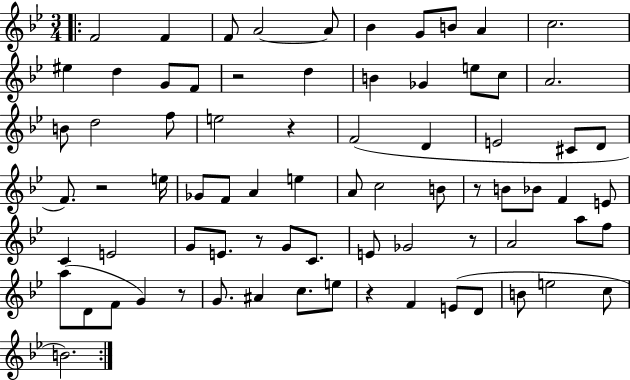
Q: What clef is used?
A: treble